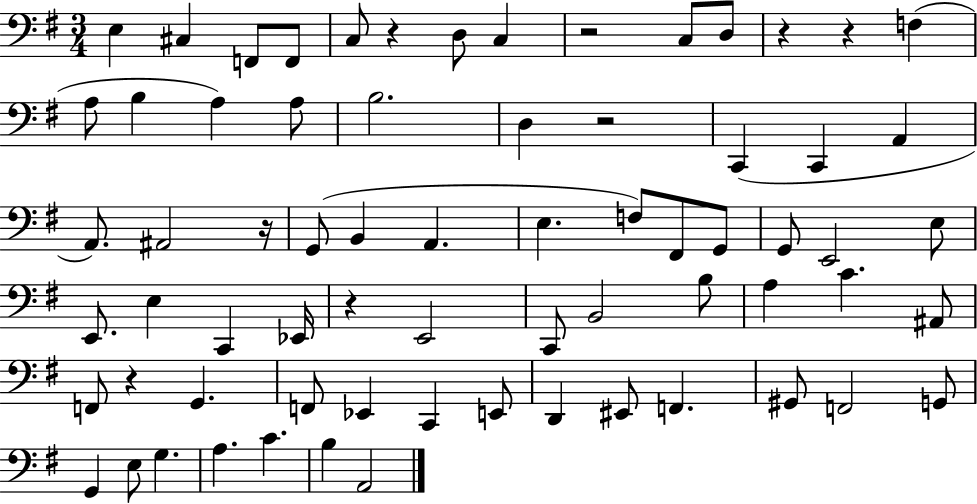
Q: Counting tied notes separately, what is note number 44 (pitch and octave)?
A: G2